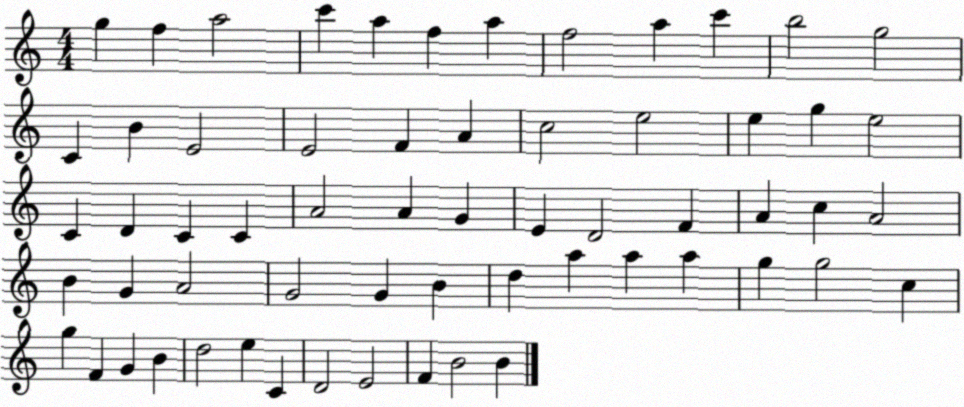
X:1
T:
M:4/4
L:1/8
K:C
g2 f2 a4 | c'2 a2 f2 a2 | f4 a2 c'2 | b4 g4 |
C2 B2 E4 | E4 F2 A2 | c4 e4 | e2 g2 e4 |
C2 D2 C2 C2 | A4 A2 G2 | E2 D4 F2 | A2 c2 A4 |
B2 G2 A4 | G4 G2 B2 | d2 a2 a2 a2 | g2 g4 c2 |
g2 F2 G2 B2 | d4 e2 C2 | D4 E4 | F2 B4 B2 |]